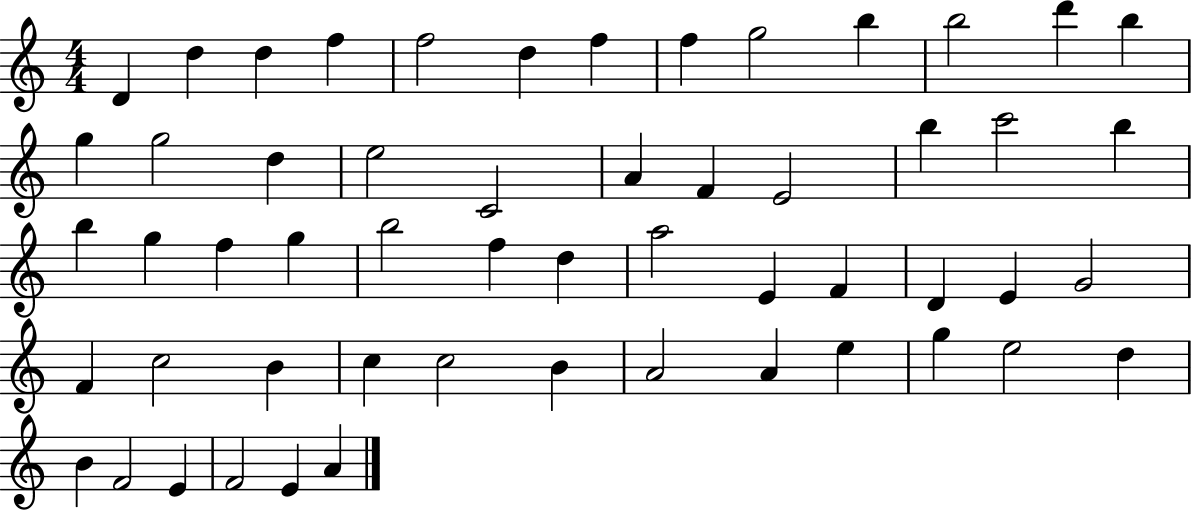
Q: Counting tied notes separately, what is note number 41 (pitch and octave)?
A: C5